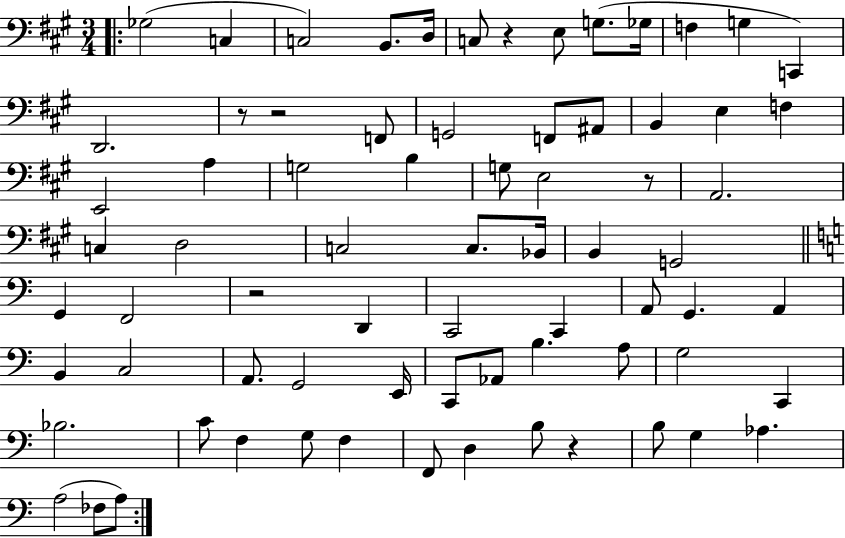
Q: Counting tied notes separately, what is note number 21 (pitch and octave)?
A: E2